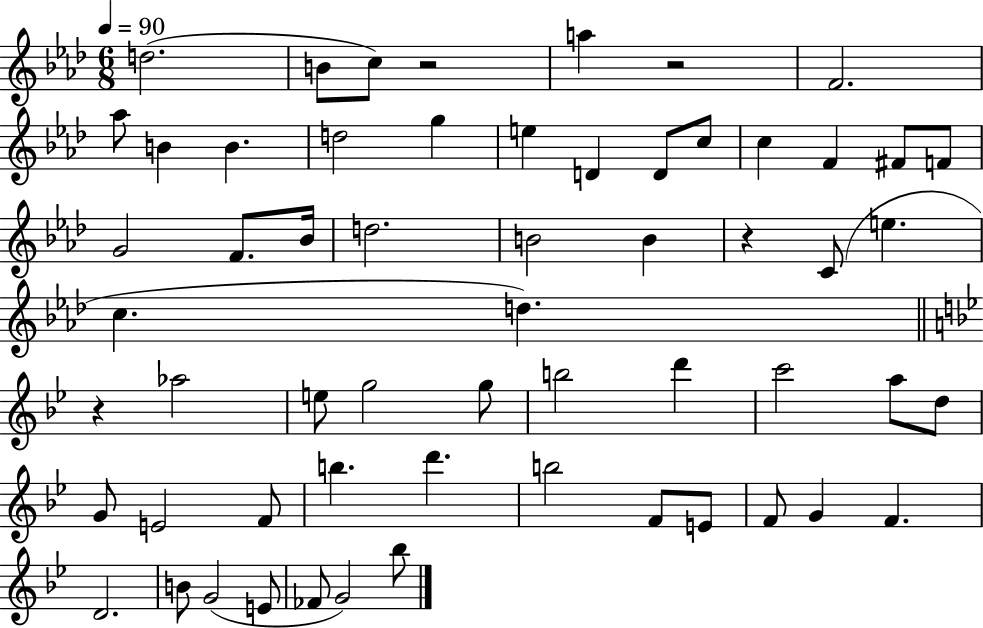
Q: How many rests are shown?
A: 4